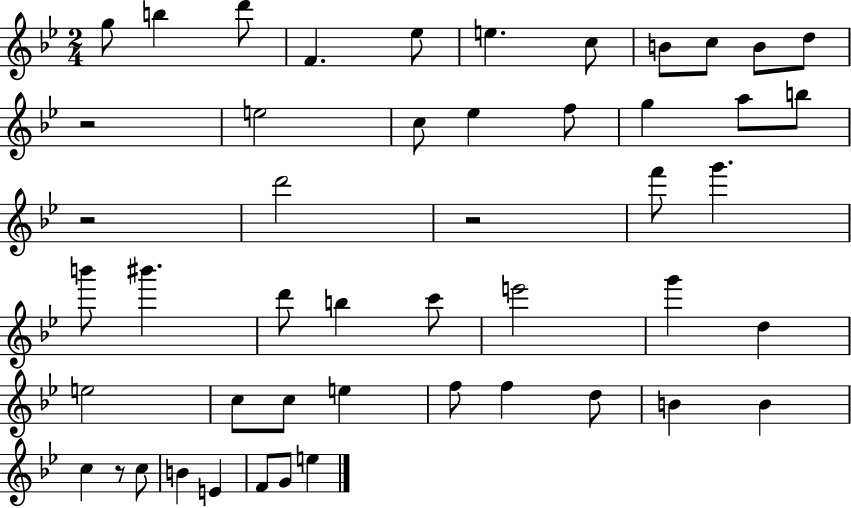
{
  \clef treble
  \numericTimeSignature
  \time 2/4
  \key bes \major
  g''8 b''4 d'''8 | f'4. ees''8 | e''4. c''8 | b'8 c''8 b'8 d''8 | \break r2 | e''2 | c''8 ees''4 f''8 | g''4 a''8 b''8 | \break r2 | d'''2 | r2 | f'''8 g'''4. | \break b'''8 bis'''4. | d'''8 b''4 c'''8 | e'''2 | g'''4 d''4 | \break e''2 | c''8 c''8 e''4 | f''8 f''4 d''8 | b'4 b'4 | \break c''4 r8 c''8 | b'4 e'4 | f'8 g'8 e''4 | \bar "|."
}